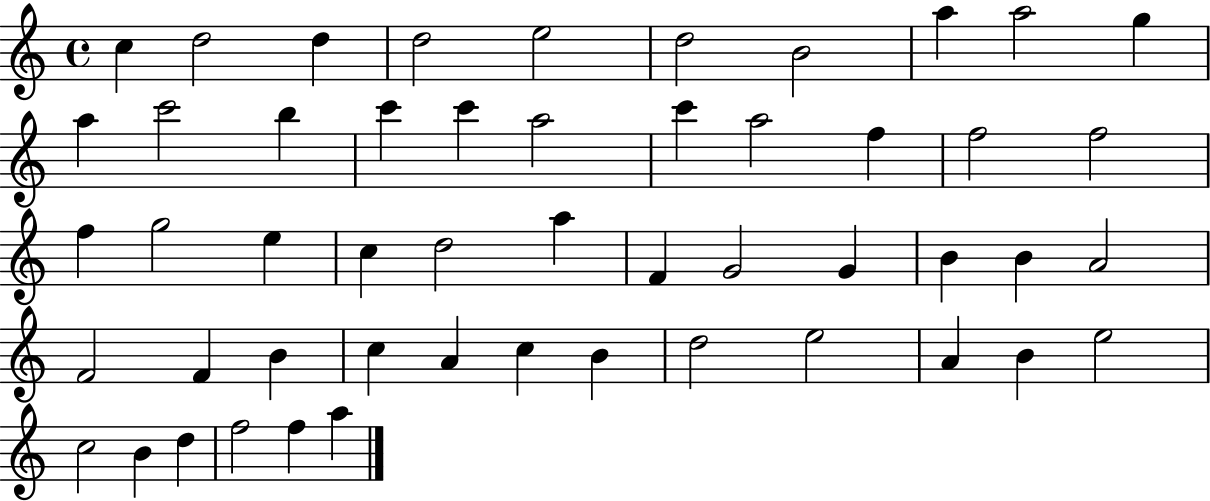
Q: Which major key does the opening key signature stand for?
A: C major